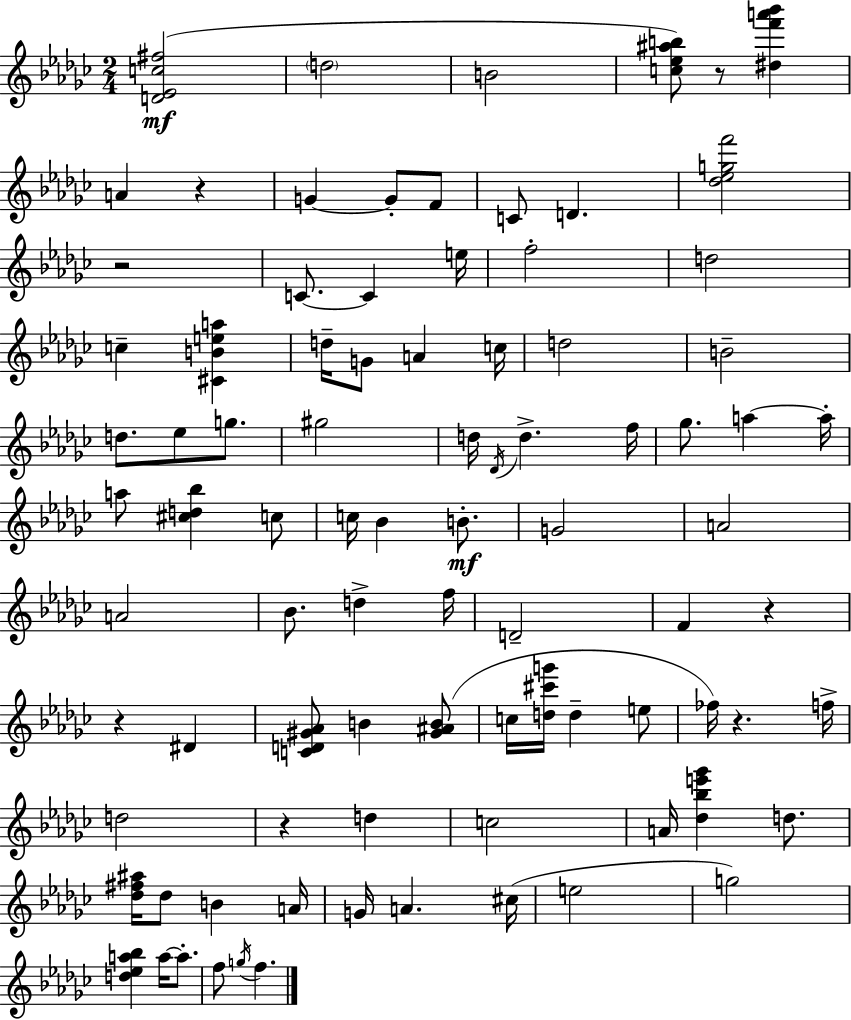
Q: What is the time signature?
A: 2/4